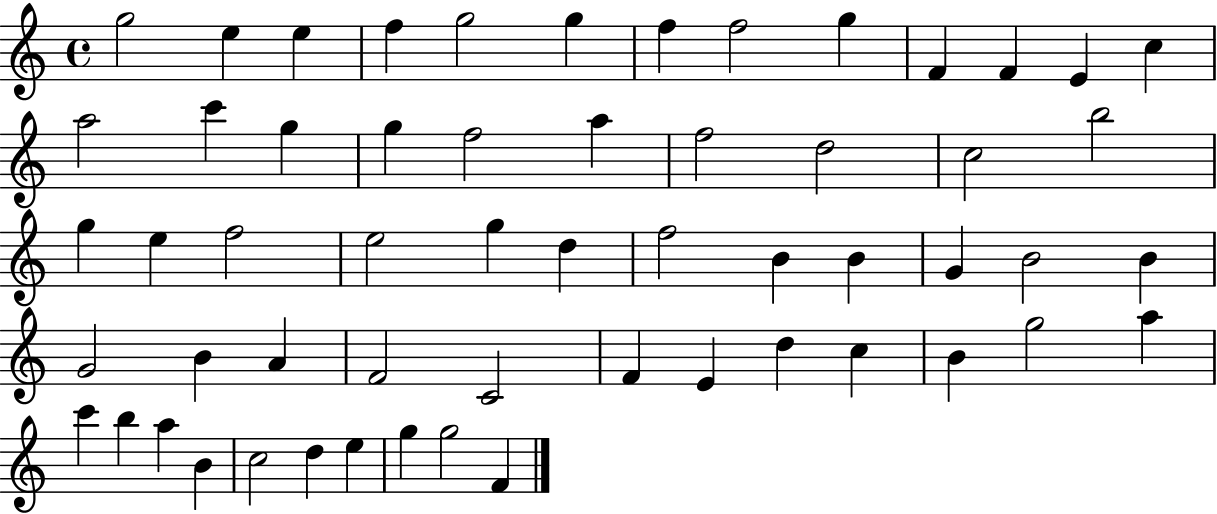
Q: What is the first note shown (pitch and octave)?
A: G5